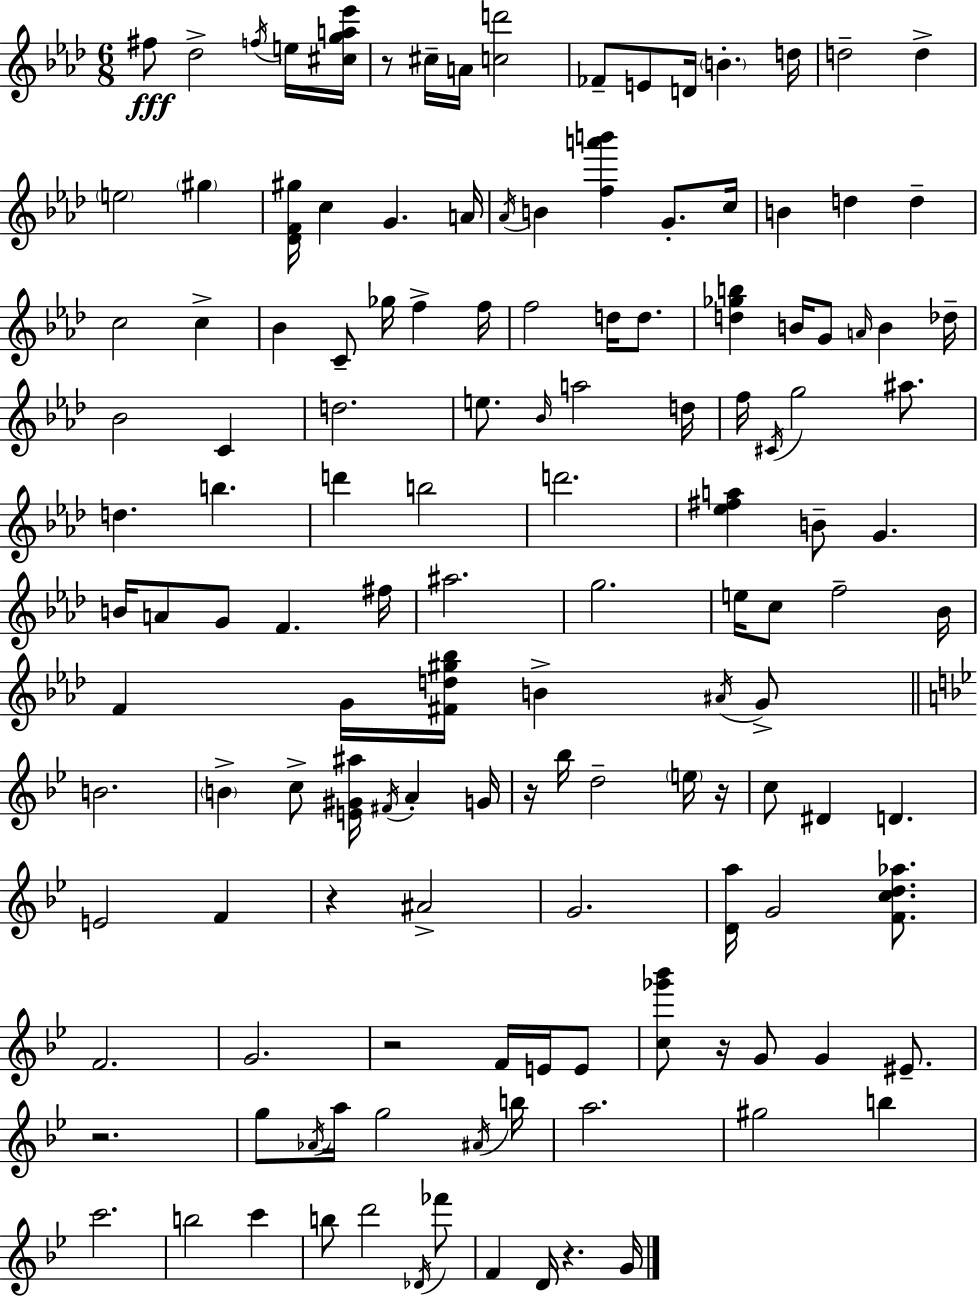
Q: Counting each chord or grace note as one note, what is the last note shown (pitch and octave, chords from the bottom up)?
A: G4